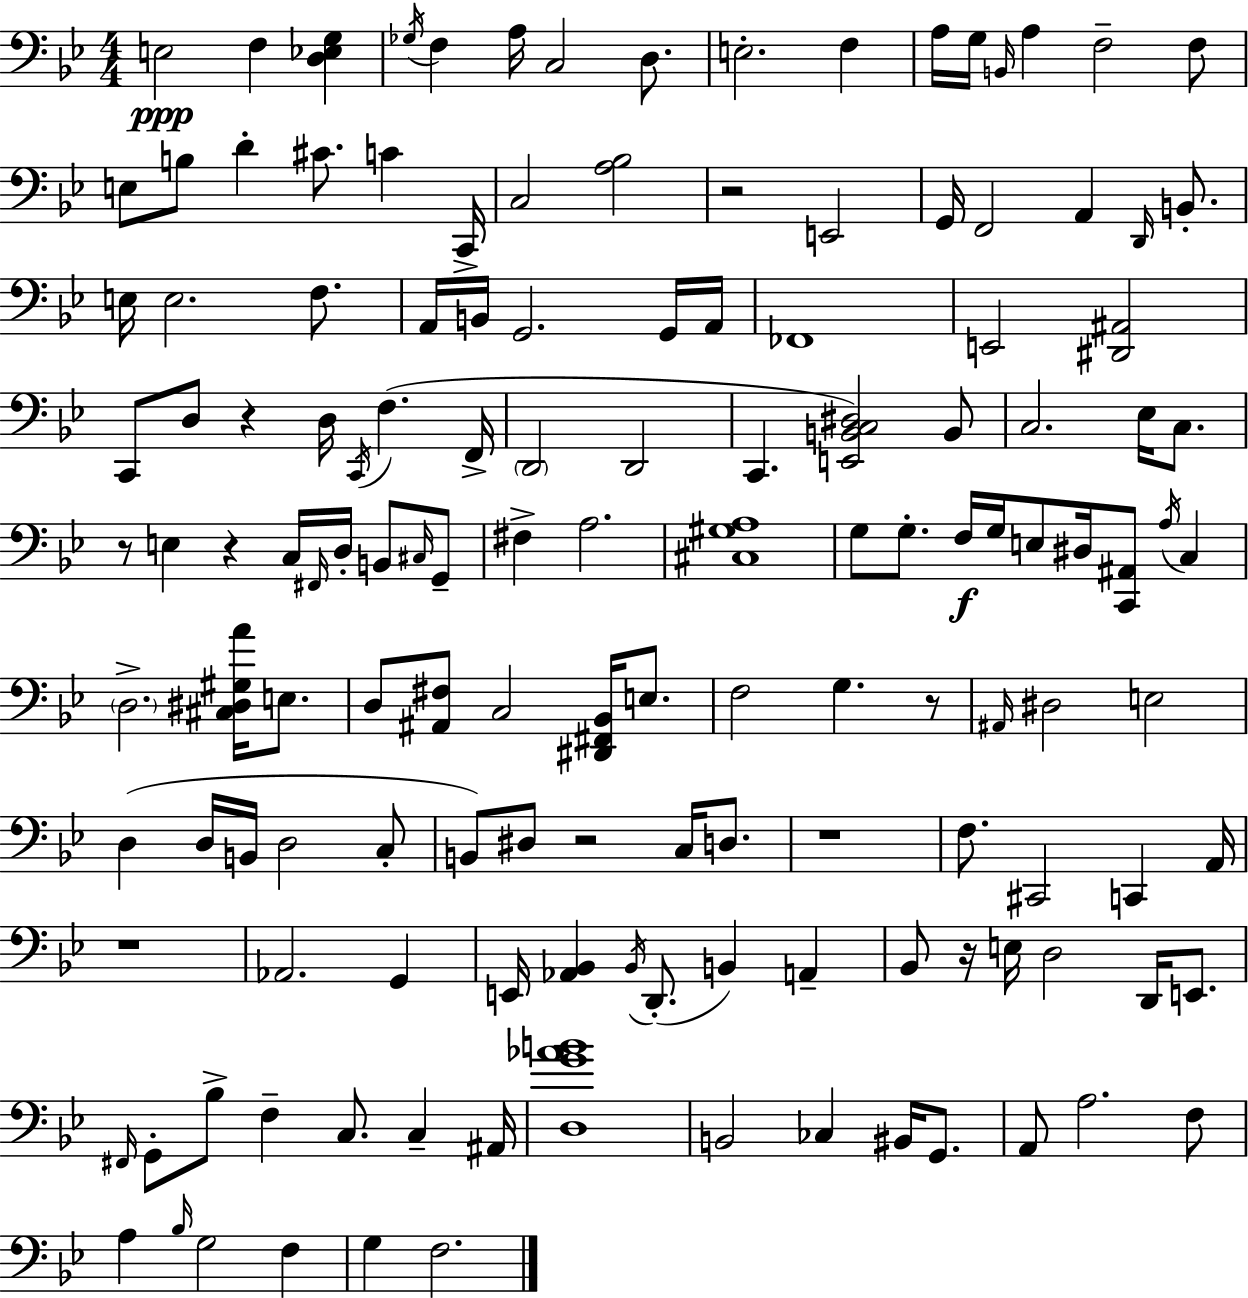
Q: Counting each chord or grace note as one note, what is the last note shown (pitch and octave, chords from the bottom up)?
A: F3